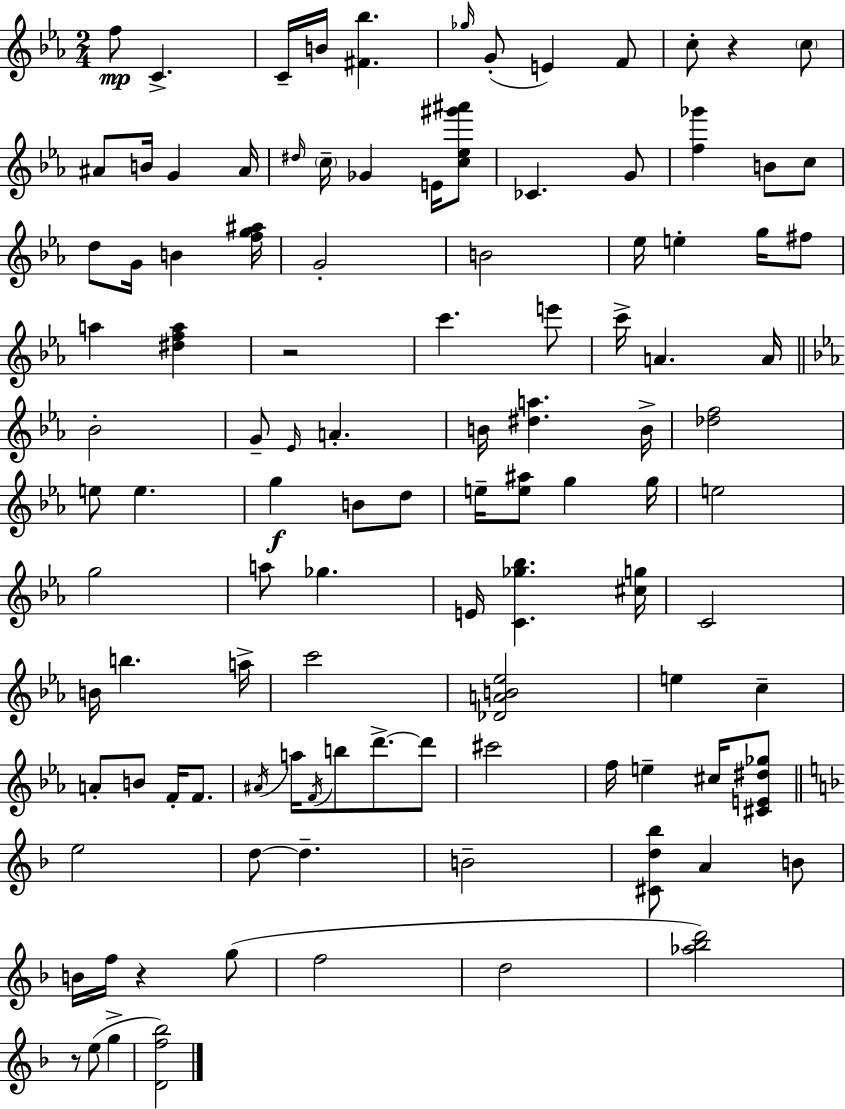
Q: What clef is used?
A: treble